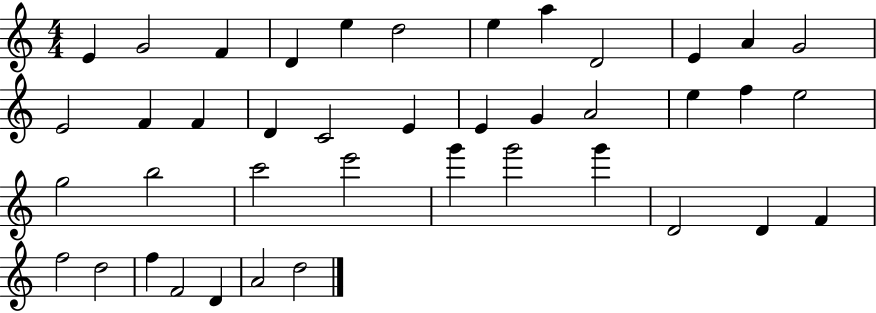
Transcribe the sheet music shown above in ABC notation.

X:1
T:
M:4/4
L:1/8
K:C
E2 G4 F2 | D2 e2 d4 | e2 a2 D4 | E2 A2 G4 |
E4 F2 F2 | D2 C4 E2 | E2 G2 A4 | e2 f2 e4 |
g4 b4 | c'4 e'4 | g'2 g'4 g'2 | D4 D2 F2 |
f4 d4 | f2 F4 D2 | A4 d4 |]